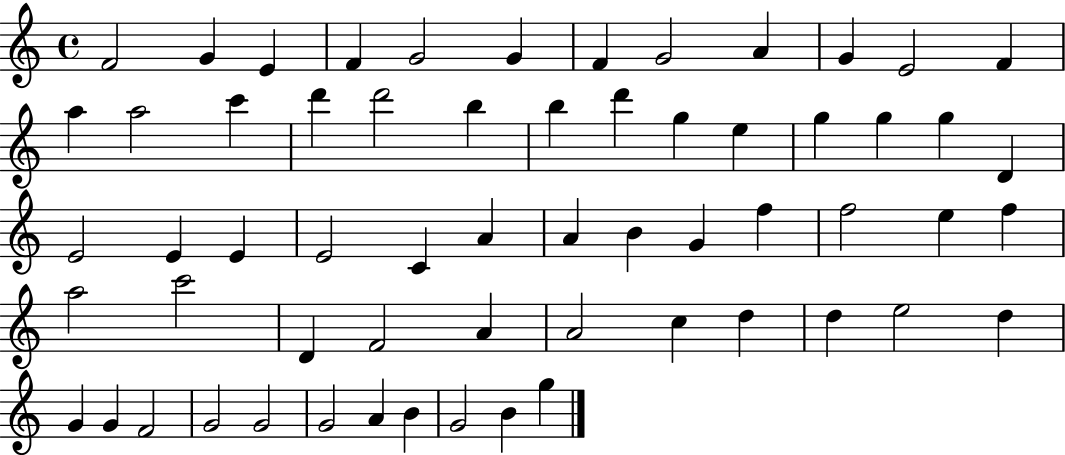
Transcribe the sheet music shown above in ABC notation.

X:1
T:
M:C
L:1/8
K:C
F4 G2 E2 | F2 G4 G2 | F2 G4 A2 | G2 E4 F2 |
a2 a4 c'2 | d'2 d'4 b2 | b2 d'2 g2 e2 | g2 g2 g2 D2 |
E4 E2 E2 | E4 C2 A2 | A2 B2 G2 f2 | f4 e2 f2 |
a4 c'4 | D2 F4 A2 | A4 c2 d2 | d2 e4 d2 |
G2 G2 F4 | G4 G4 | G4 A2 B2 | G4 B2 g2 |]